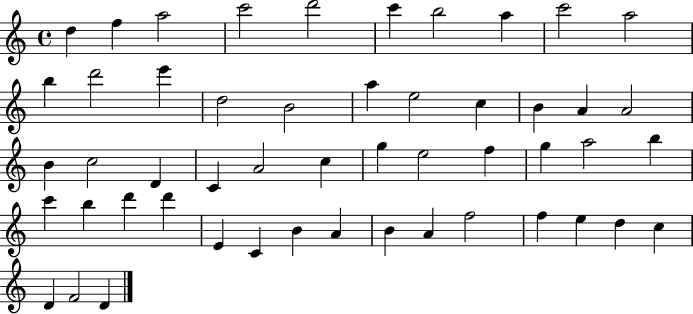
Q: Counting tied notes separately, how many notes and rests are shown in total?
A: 51